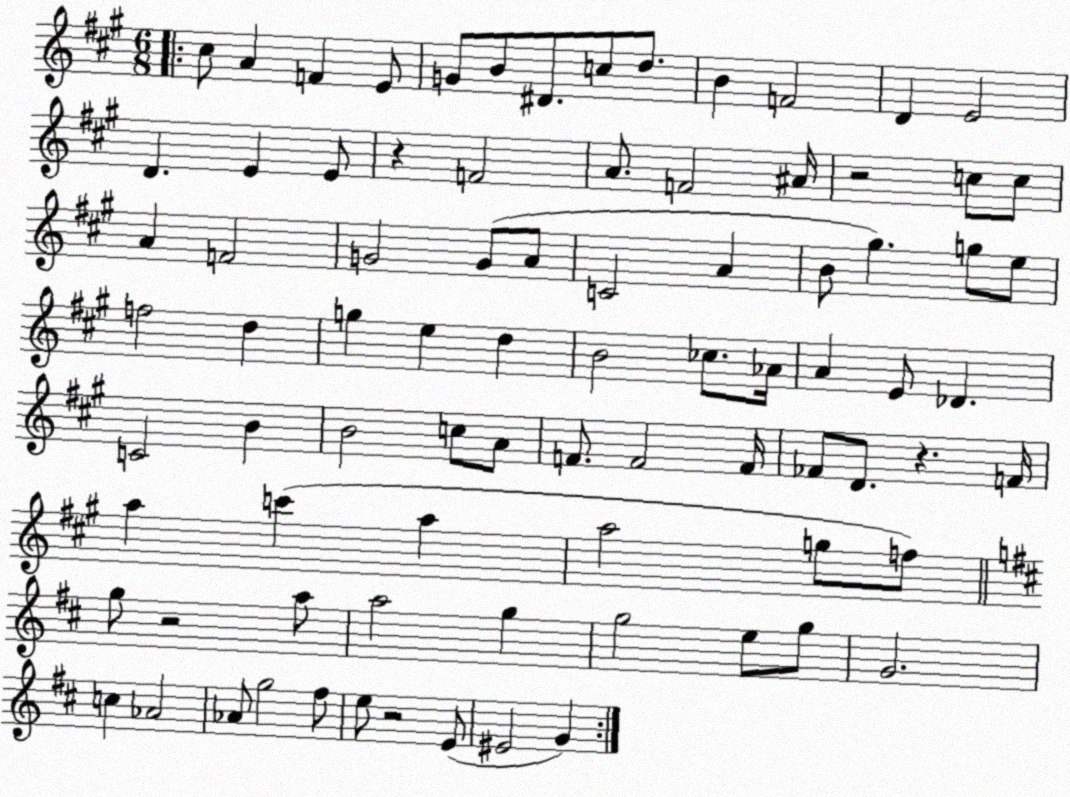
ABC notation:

X:1
T:
M:6/8
L:1/8
K:A
|: c A2 =F2 E | =G B ^D3/2 =c =d3/2 | B2 =F4 | D2 E4 |
D3 E2 E | z2 =F4 | A3/2 =F4 ^A/2 | z4 =c =c |
A2 =F4 | =G4 (=G A | =C4 A2 | B g3) =g e |
=f4 d2 | =g2 e2 d2 | B4 _c3/2 _A/2 | A2 E _D3 |
=C4 B2 | B4 =c A | =F3/2 =F4 =F/2 | _F D3/2 z3 =F/2 |
a2 (=c'2 a2 | a4 =g =f) ||
K:D
g z4 a | a4 g2 | g4 e g | G6 |
=c2 _A4 | _A g4 f | e z4 (E | ^E4 G2) :|